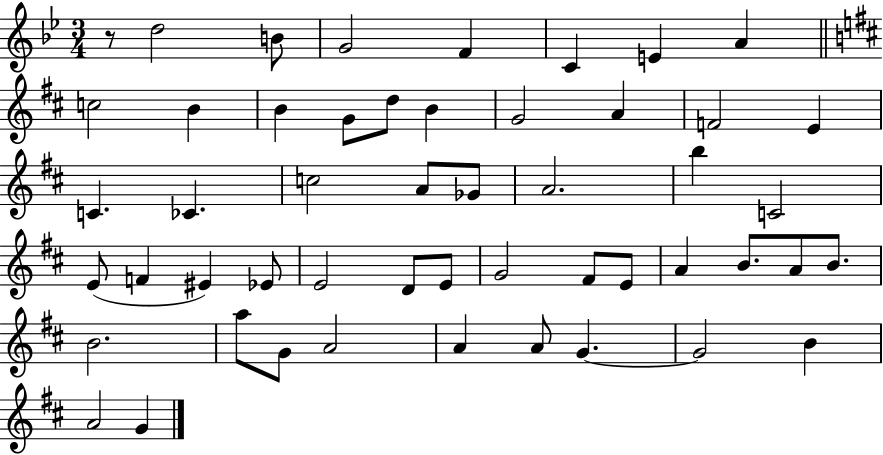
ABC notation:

X:1
T:
M:3/4
L:1/8
K:Bb
z d4 =B | G4 F2 | C2 =E2 A2 ||
K:Bm
=c4 B2 | B2 G d B2 | G4 A2 | =F4 E2 |
=C3 _C3 | =c4 A _G | A6 | b2 =C4 |
(E =F2 ^E2) _E | E4 D E | G4 F E | A2 B3/2 A B3/2 |
B6 | a G A4 | A2 A G3- | G4 B2 |
A4 G2 |]